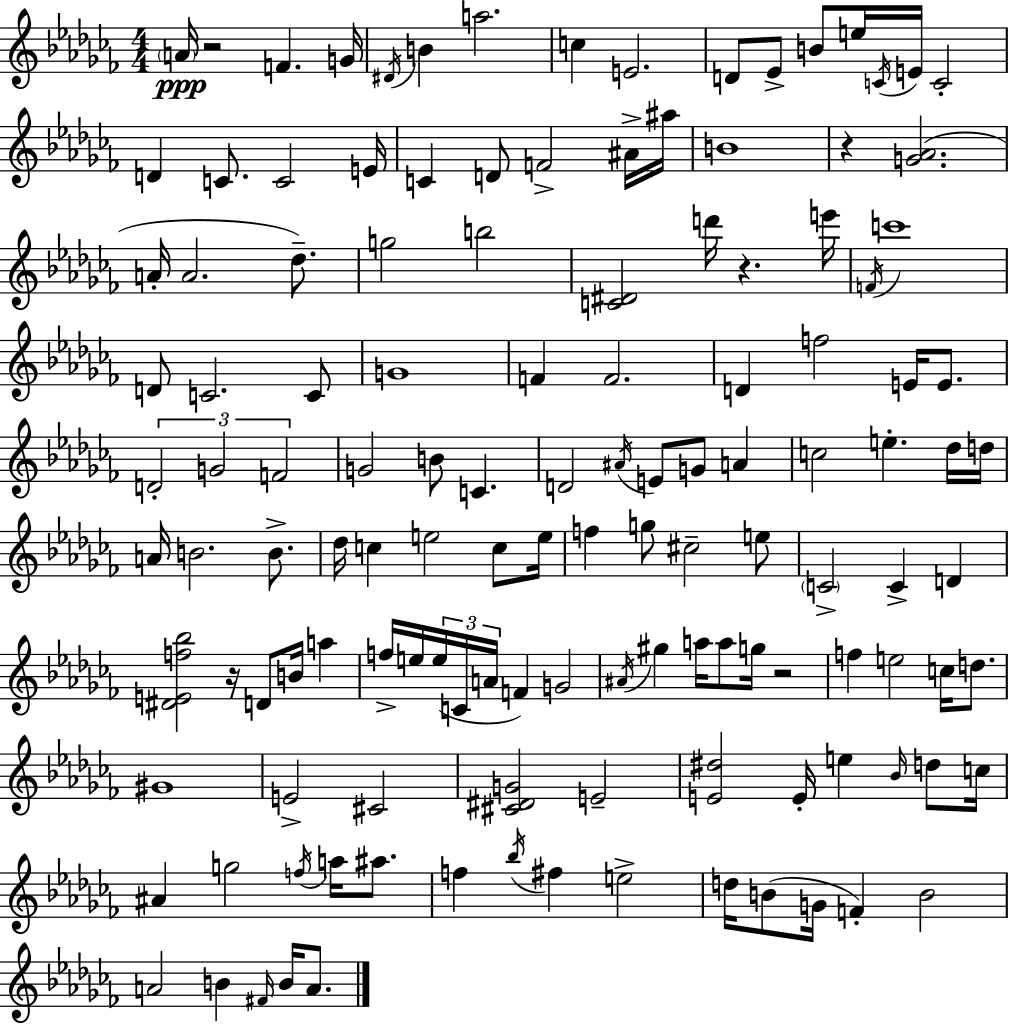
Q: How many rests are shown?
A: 5